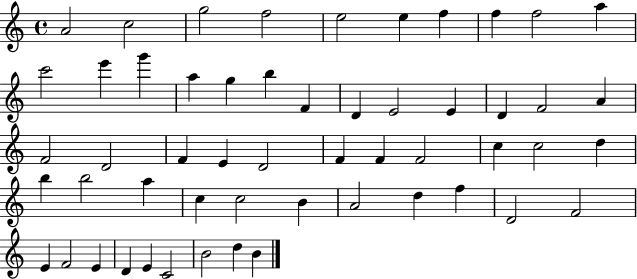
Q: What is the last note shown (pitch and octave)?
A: B4